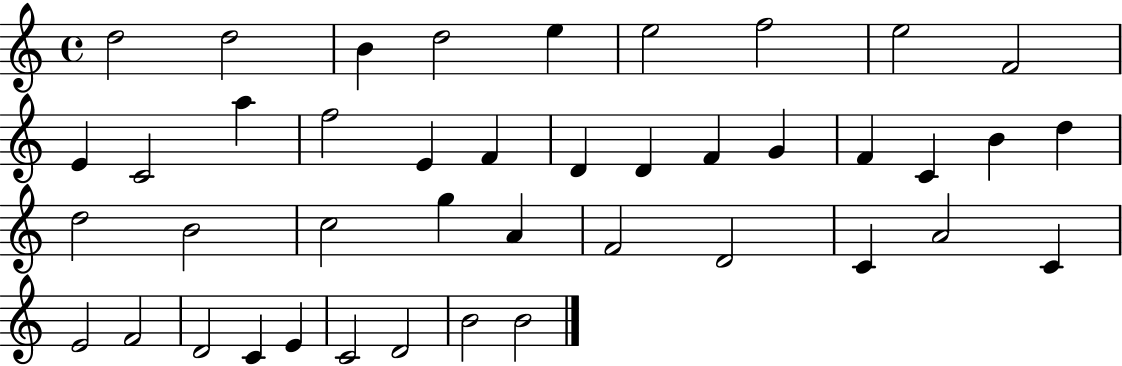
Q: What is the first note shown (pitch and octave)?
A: D5